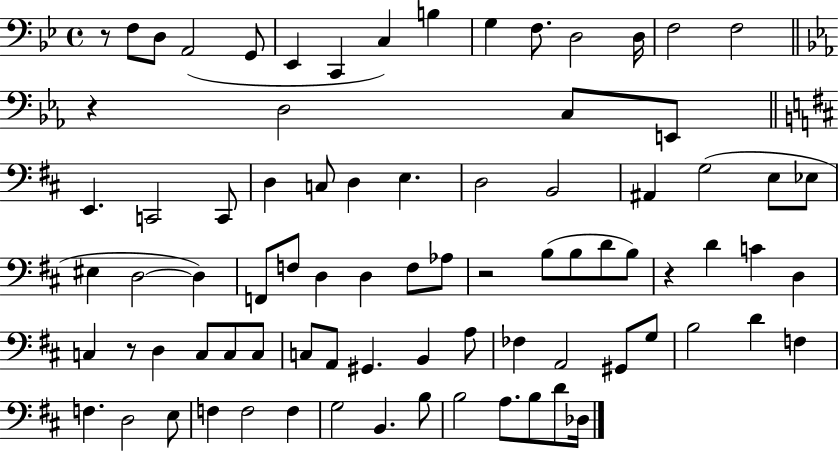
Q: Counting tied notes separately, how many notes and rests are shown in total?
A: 82